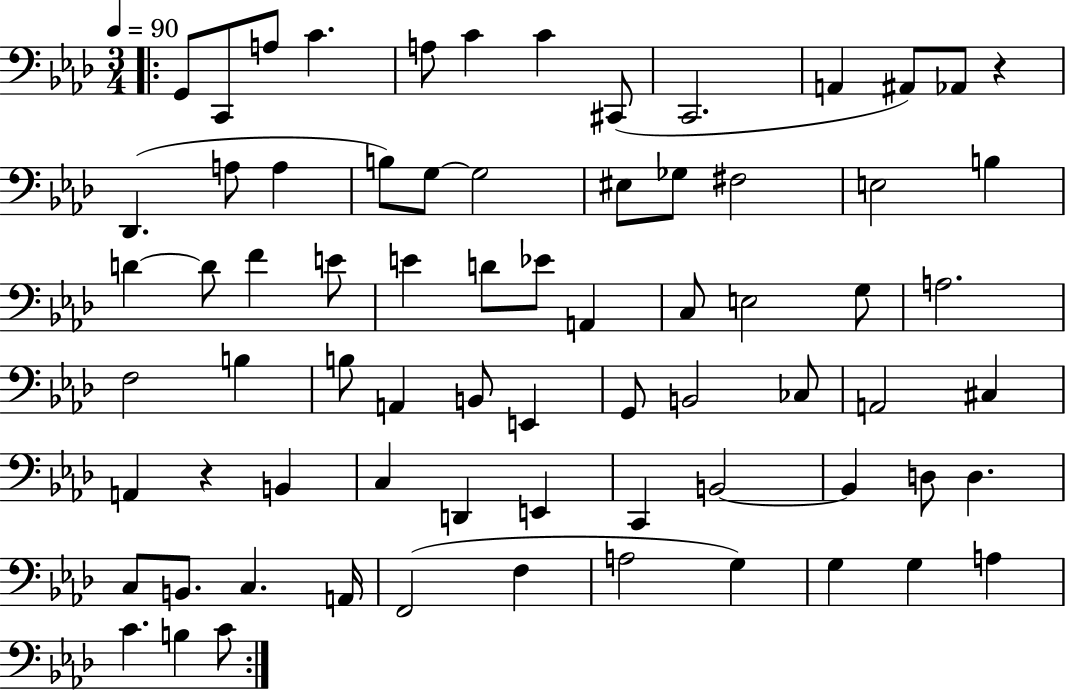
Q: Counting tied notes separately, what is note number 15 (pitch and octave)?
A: A3